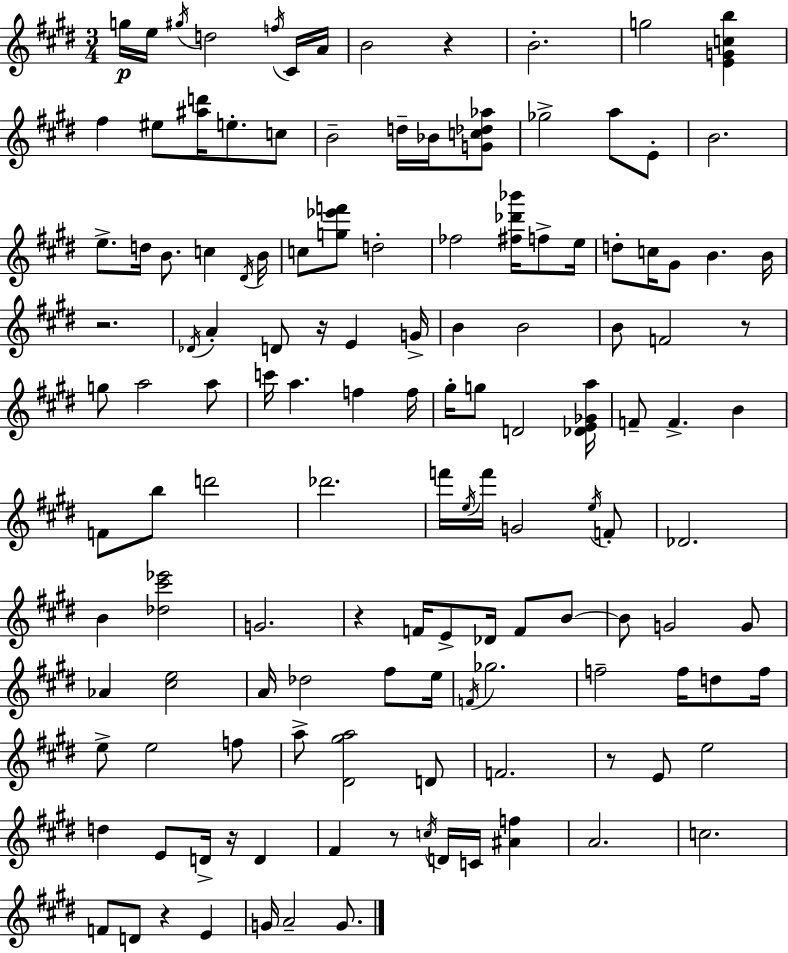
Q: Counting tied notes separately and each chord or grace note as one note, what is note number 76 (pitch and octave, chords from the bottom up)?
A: Db4